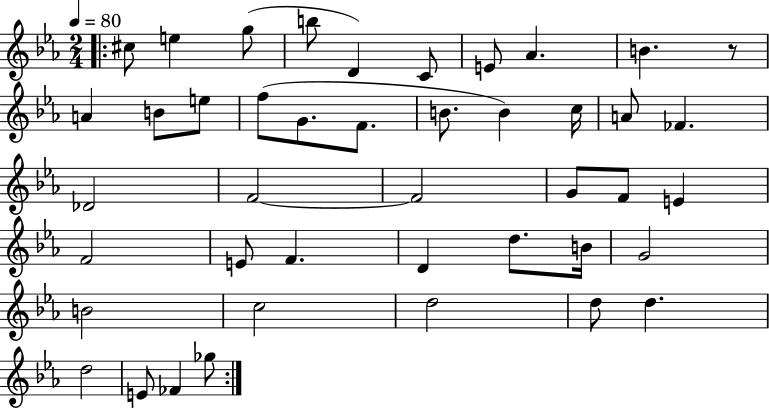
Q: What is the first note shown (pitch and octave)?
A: C#5